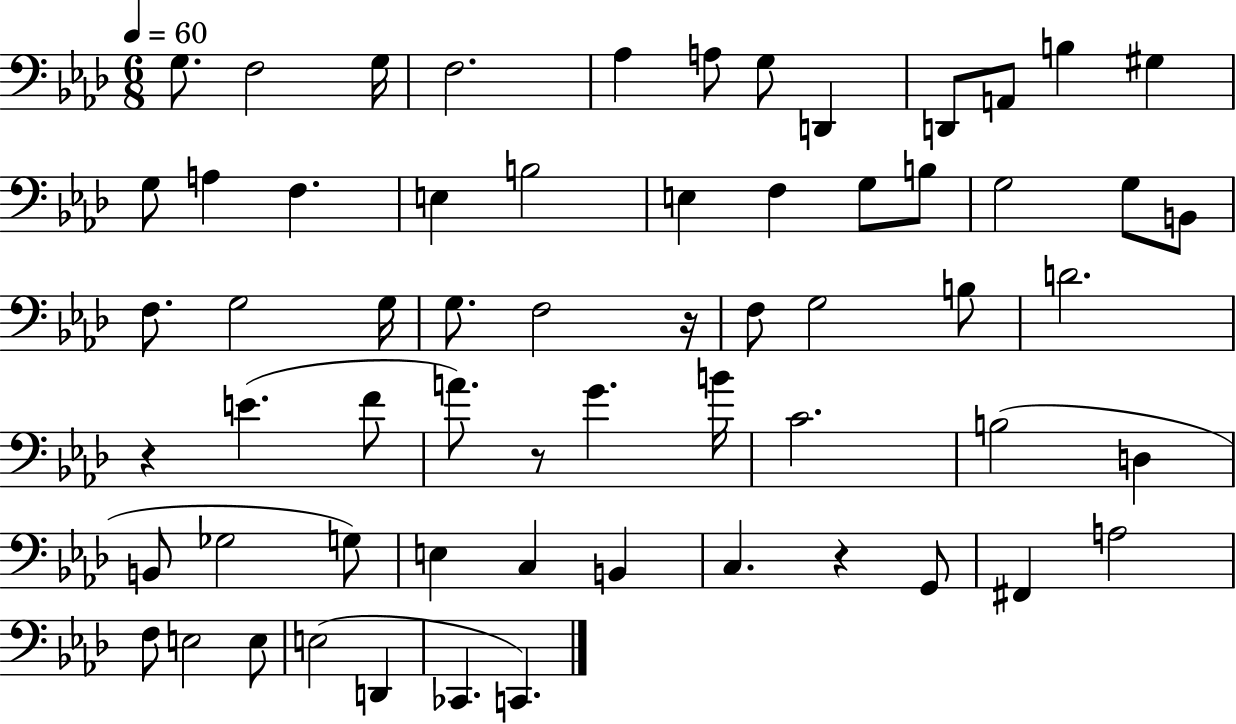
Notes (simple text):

G3/e. F3/h G3/s F3/h. Ab3/q A3/e G3/e D2/q D2/e A2/e B3/q G#3/q G3/e A3/q F3/q. E3/q B3/h E3/q F3/q G3/e B3/e G3/h G3/e B2/e F3/e. G3/h G3/s G3/e. F3/h R/s F3/e G3/h B3/e D4/h. R/q E4/q. F4/e A4/e. R/e G4/q. B4/s C4/h. B3/h D3/q B2/e Gb3/h G3/e E3/q C3/q B2/q C3/q. R/q G2/e F#2/q A3/h F3/e E3/h E3/e E3/h D2/q Cb2/q. C2/q.